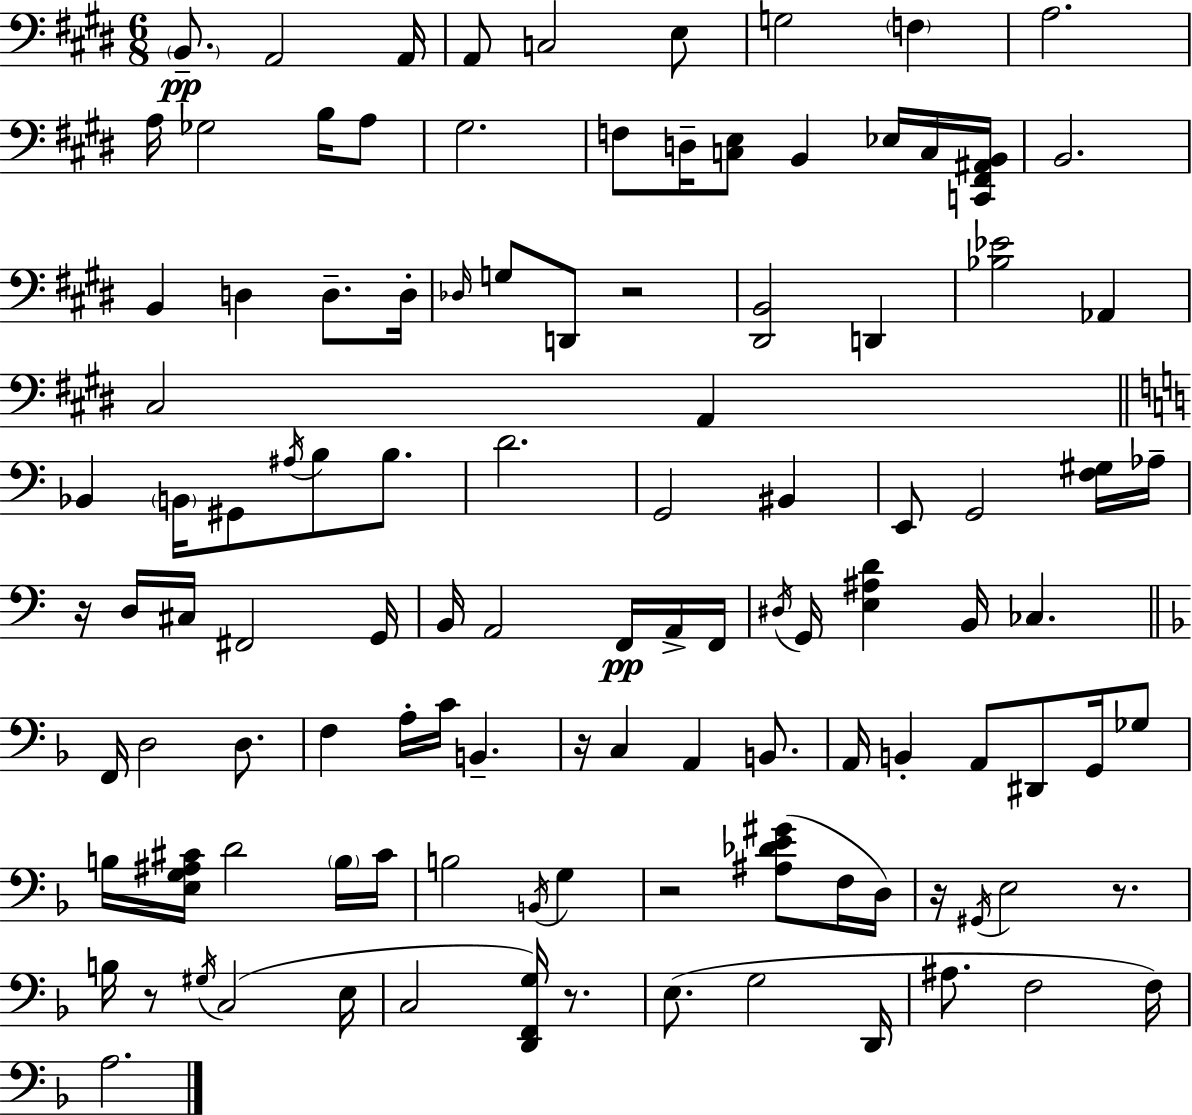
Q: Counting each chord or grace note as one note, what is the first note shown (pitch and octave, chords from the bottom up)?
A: B2